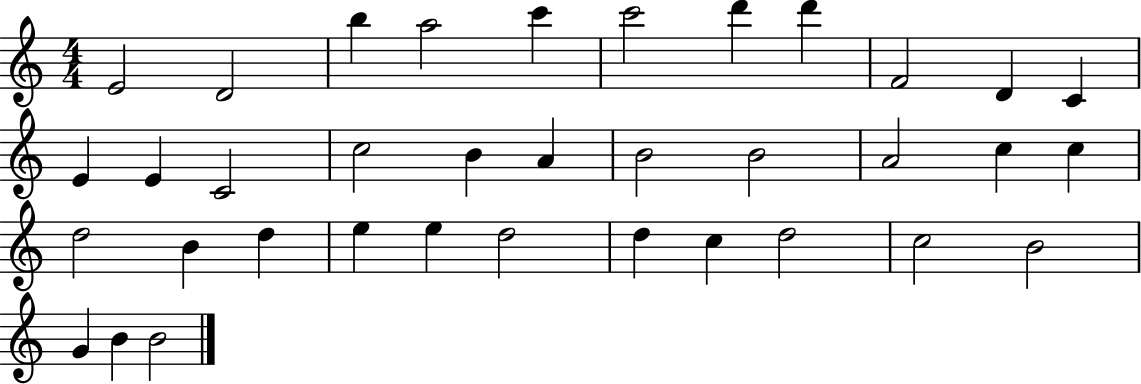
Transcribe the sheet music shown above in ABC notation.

X:1
T:
M:4/4
L:1/8
K:C
E4 D4 | b2 a4 c'2 | c'4 d'2 d'2 | F4 D2 C2 |
E2 E2 C4 | c4 B2 A2 | B4 B4 | A4 c2 c2 |
d4 B2 d2 | e2 e2 d4 | d2 c2 d4 | c4 B4 |
G2 B2 B4 |]